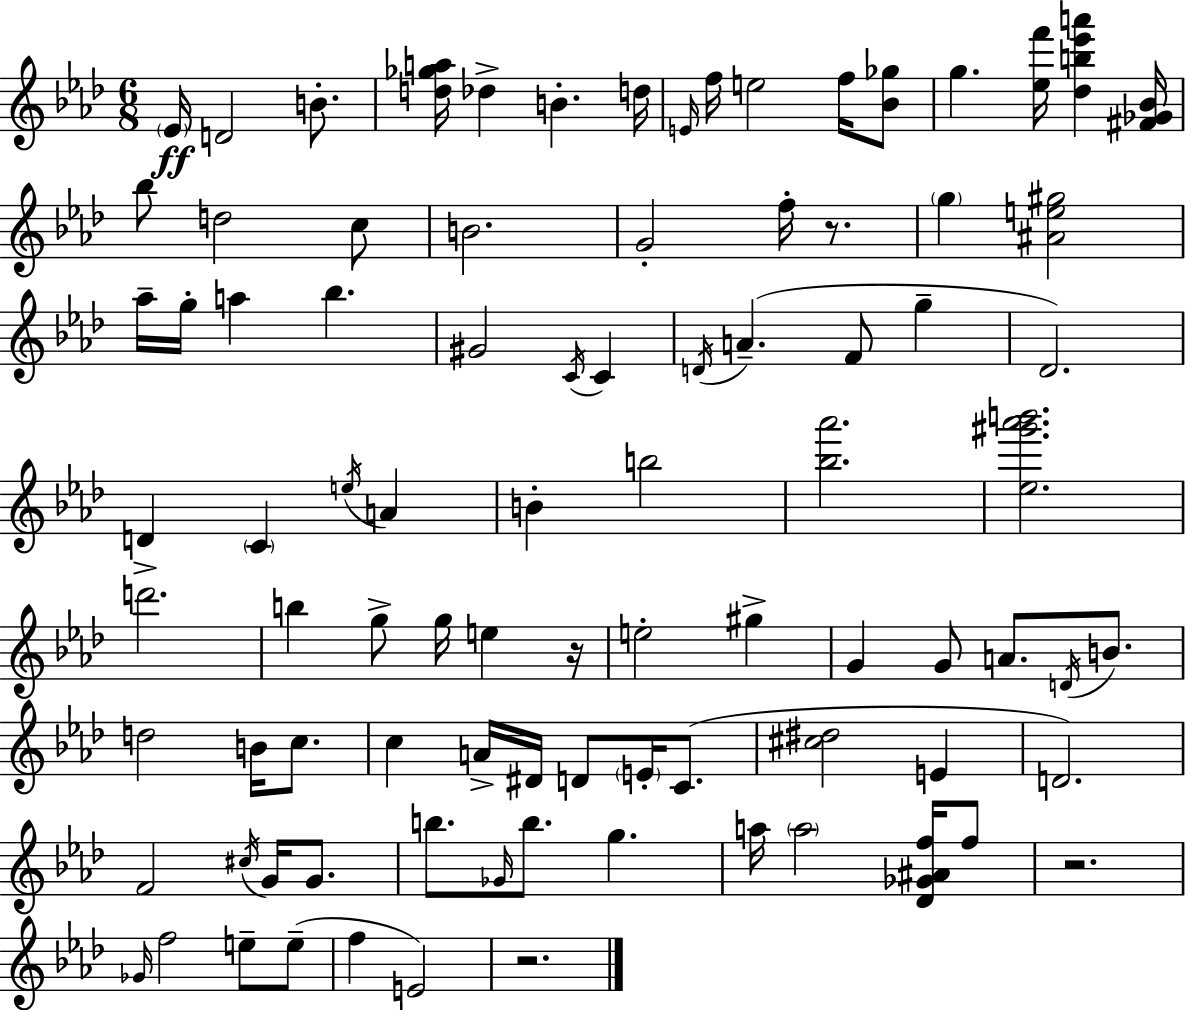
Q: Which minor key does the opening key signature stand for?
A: F minor